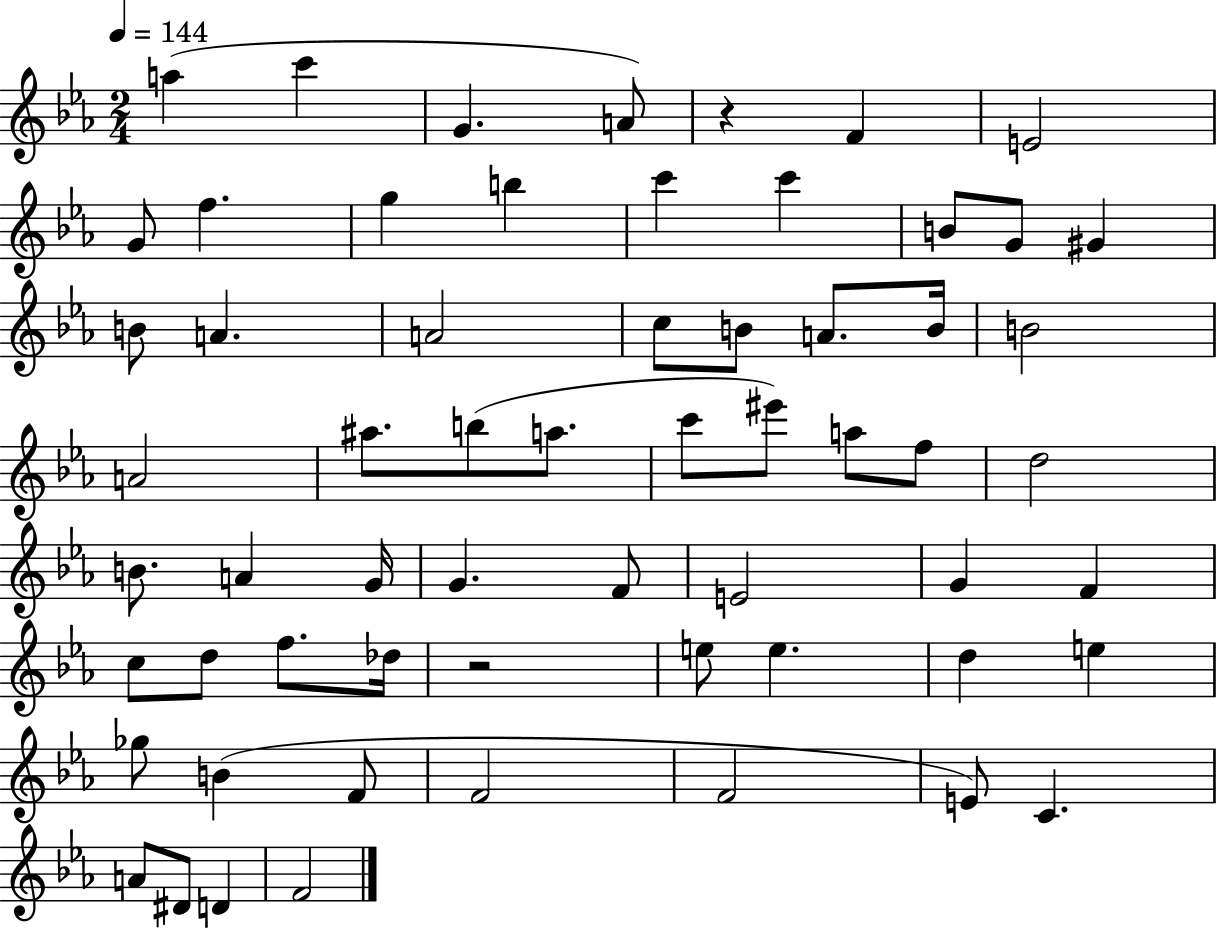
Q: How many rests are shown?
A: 2